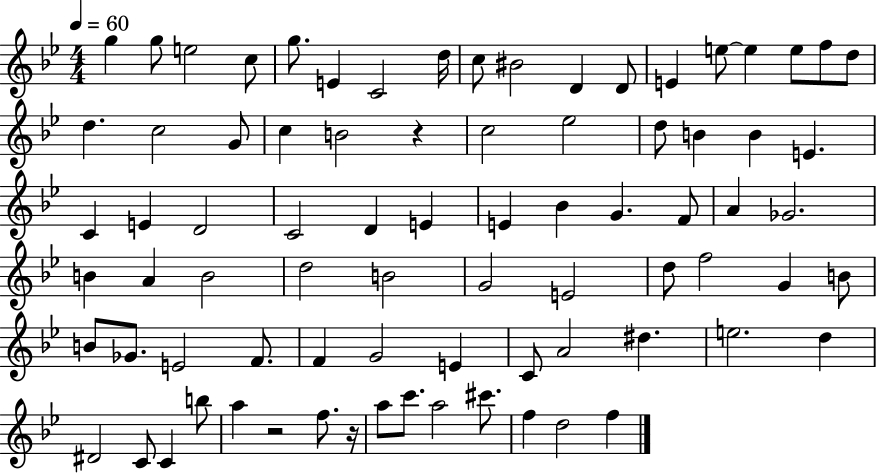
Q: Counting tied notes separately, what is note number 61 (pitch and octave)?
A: A4